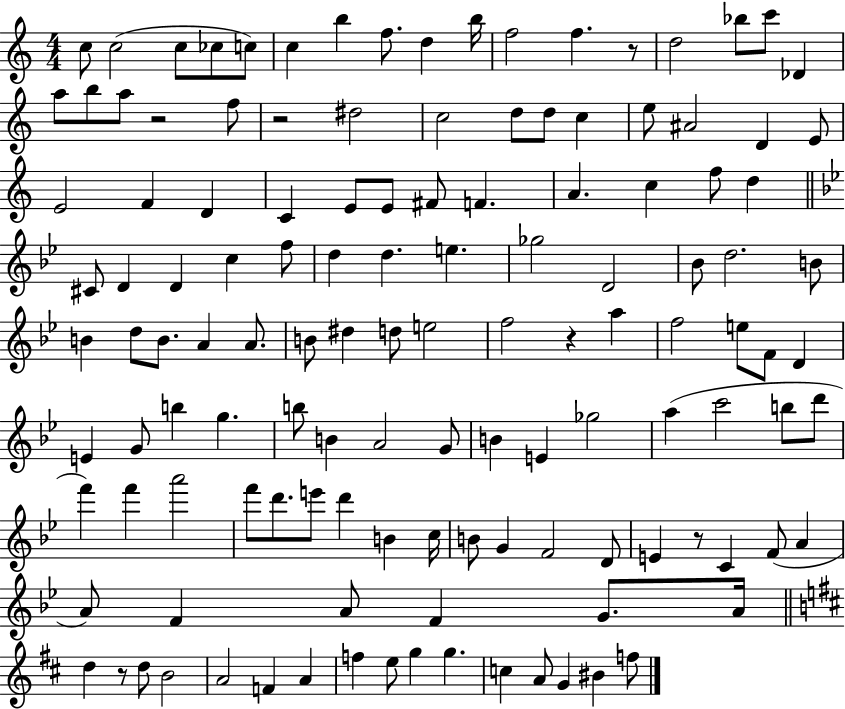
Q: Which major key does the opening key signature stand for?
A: C major